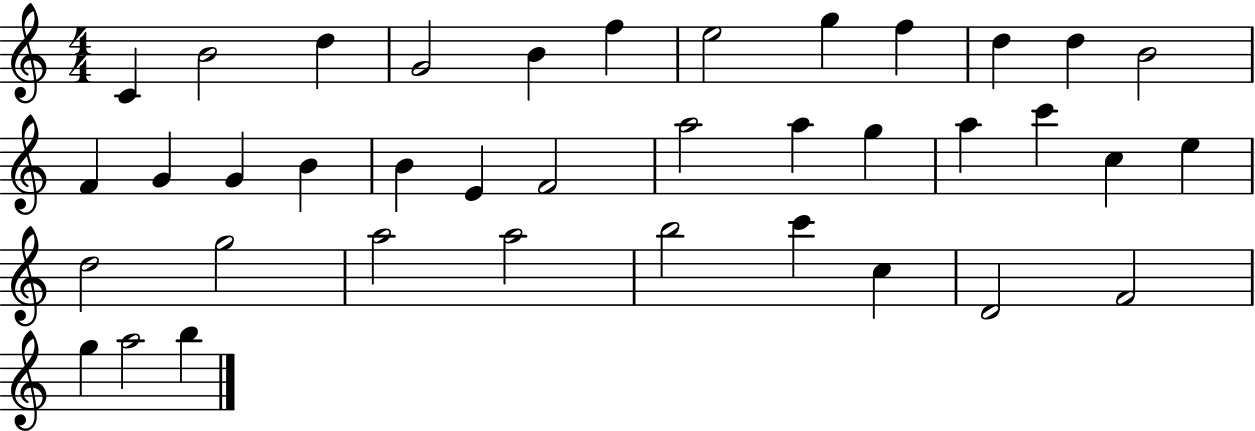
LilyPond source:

{
  \clef treble
  \numericTimeSignature
  \time 4/4
  \key c \major
  c'4 b'2 d''4 | g'2 b'4 f''4 | e''2 g''4 f''4 | d''4 d''4 b'2 | \break f'4 g'4 g'4 b'4 | b'4 e'4 f'2 | a''2 a''4 g''4 | a''4 c'''4 c''4 e''4 | \break d''2 g''2 | a''2 a''2 | b''2 c'''4 c''4 | d'2 f'2 | \break g''4 a''2 b''4 | \bar "|."
}